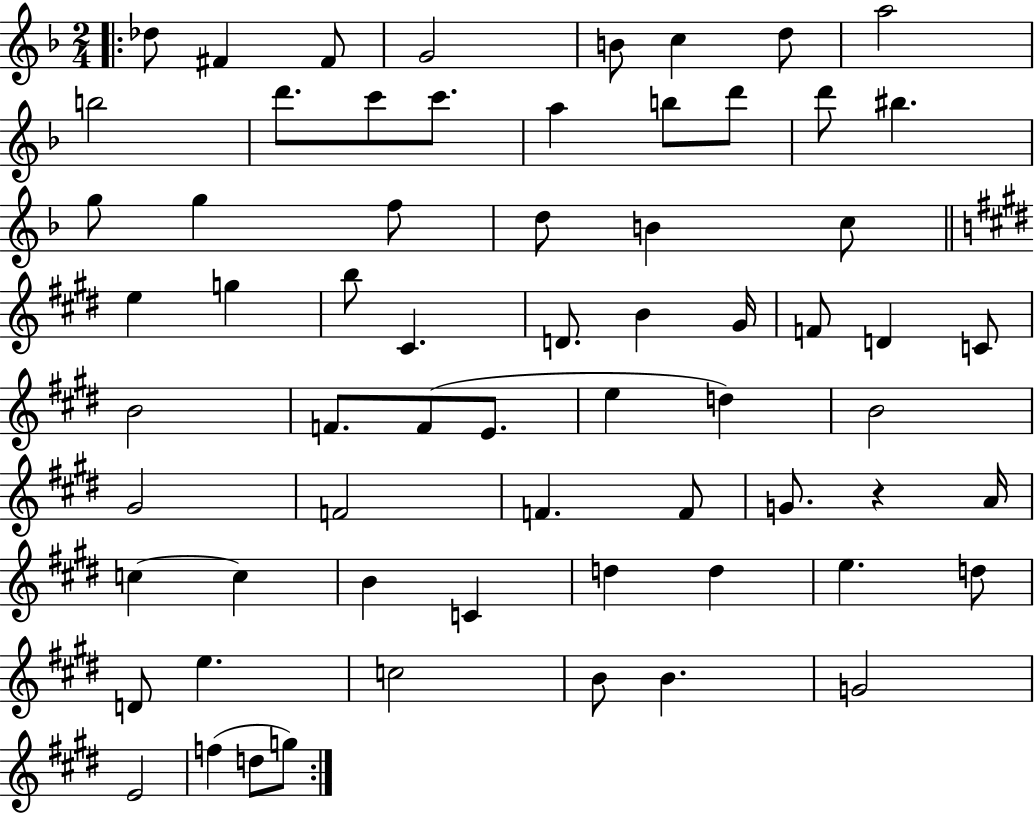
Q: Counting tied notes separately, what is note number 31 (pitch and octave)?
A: F4